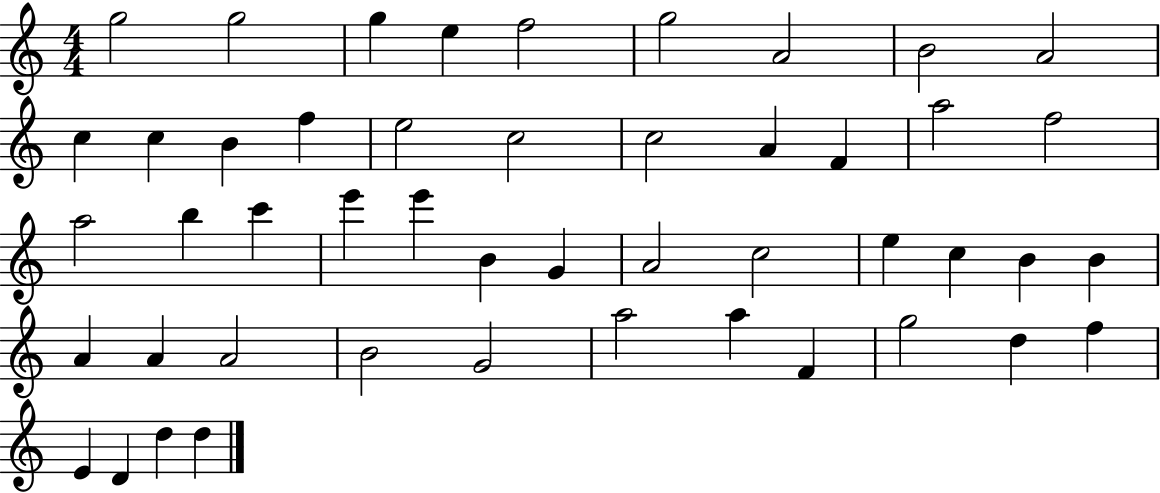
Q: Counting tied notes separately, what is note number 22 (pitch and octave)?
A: B5